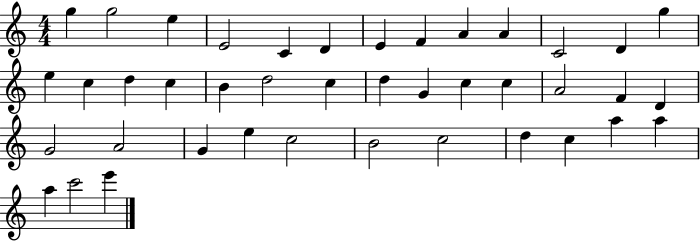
G5/q G5/h E5/q E4/h C4/q D4/q E4/q F4/q A4/q A4/q C4/h D4/q G5/q E5/q C5/q D5/q C5/q B4/q D5/h C5/q D5/q G4/q C5/q C5/q A4/h F4/q D4/q G4/h A4/h G4/q E5/q C5/h B4/h C5/h D5/q C5/q A5/q A5/q A5/q C6/h E6/q